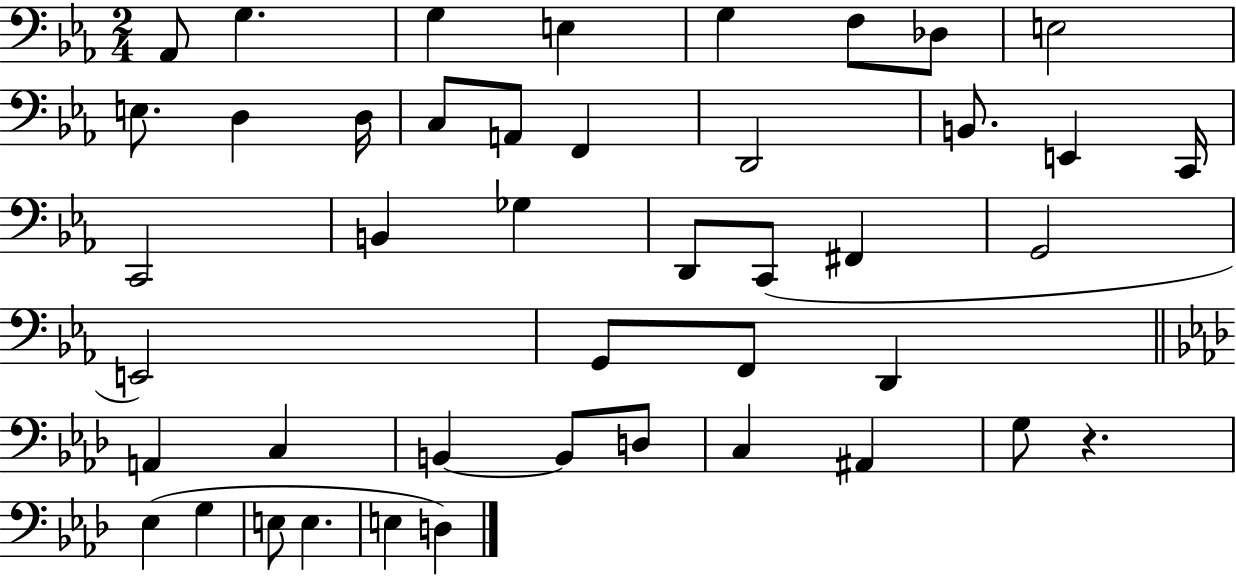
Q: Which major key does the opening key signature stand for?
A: Eb major